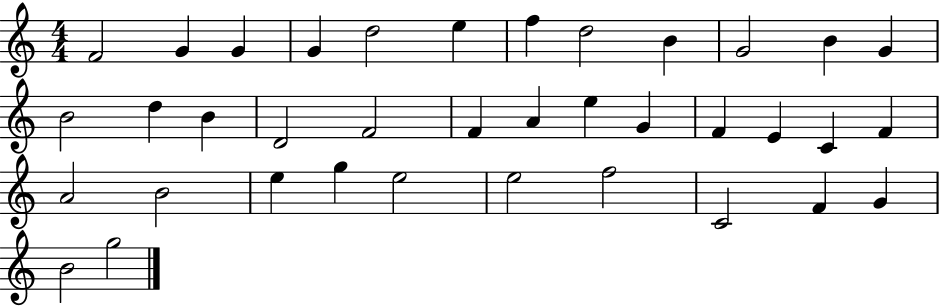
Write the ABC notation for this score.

X:1
T:
M:4/4
L:1/8
K:C
F4 G2 G2 | G2 d4 e2 | f2 d4 B2 | G4 B2 G2 |
B4 d2 B2 | D4 F4 | F2 A2 e2 G2 | F2 E2 C2 F2 |
A4 B4 | e2 g2 e4 | e4 f4 | C4 F2 G2 |
B4 g4 |]